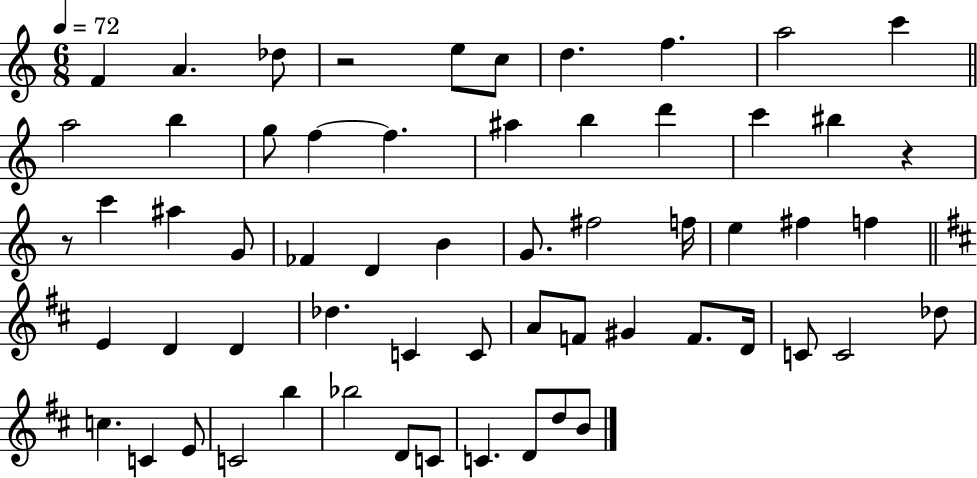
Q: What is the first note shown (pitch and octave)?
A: F4